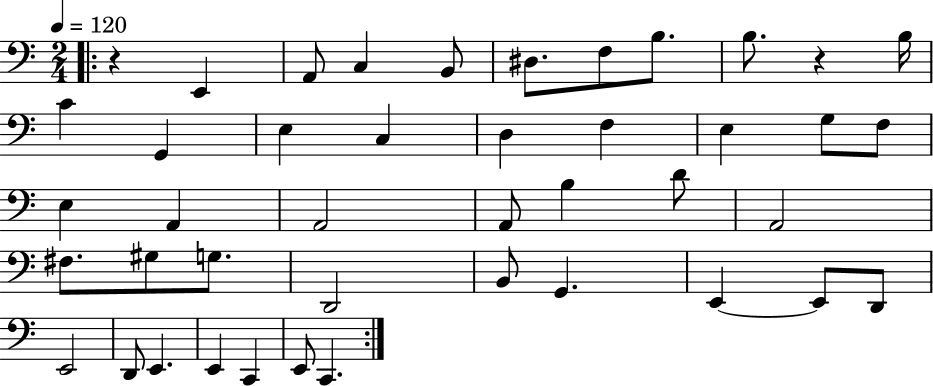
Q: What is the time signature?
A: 2/4